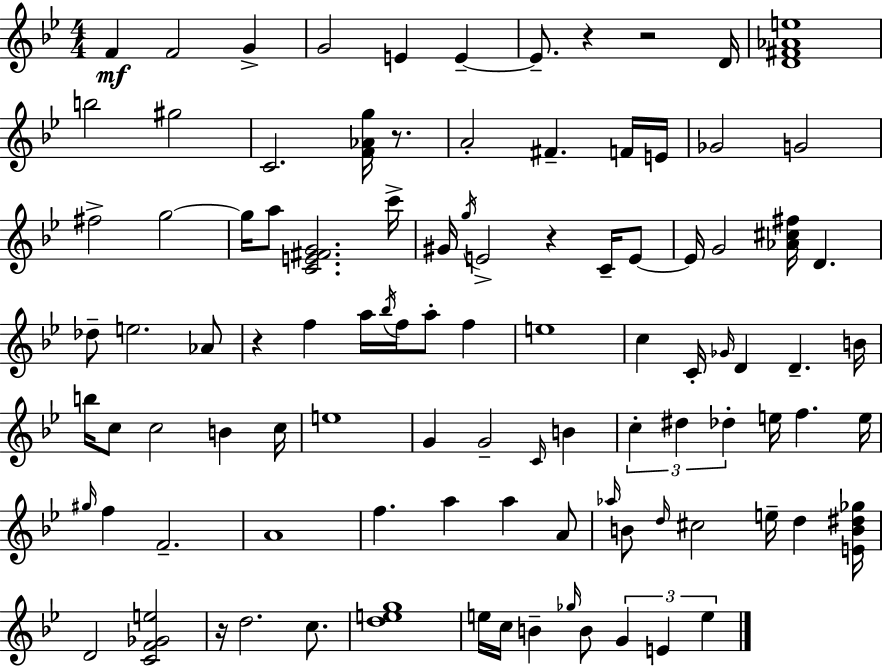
F4/q F4/h G4/q G4/h E4/q E4/q E4/e. R/q R/h D4/s [D4,F#4,Ab4,E5]/w B5/h G#5/h C4/h. [F4,Ab4,G5]/s R/e. A4/h F#4/q. F4/s E4/s Gb4/h G4/h F#5/h G5/h G5/s A5/e [C4,E4,F#4,G4]/h. C6/s G#4/s {G5/s} E4/h R/q C4/s E4/e E4/s G4/h [Ab4,C#5,F#5]/s D4/q. Db5/e E5/h. Ab4/e R/q F5/q A5/s {Bb5/s} F5/s A5/e F5/q E5/w C5/q C4/s {Gb4/s} D4/q D4/q. B4/s B5/s C5/e C5/h B4/q C5/s E5/w G4/q G4/h {C4/s} B4/q 3(C5/q D#5/q Db5/q) E5/s F5/q. E5/s {G#5/s} F5/q F4/h. A4/w F5/q. A5/q A5/q A4/e {Ab5/s} B4/e {D5/s} C#5/h E5/s D5/q [E4,B4,D#5,Gb5]/s D4/h [C4,F4,Gb4,E5]/h R/s D5/h. C5/e. [D5,E5,G5]/w E5/s C5/s B4/q {Gb5/s} B4/e 3(G4/q E4/q E5/q)